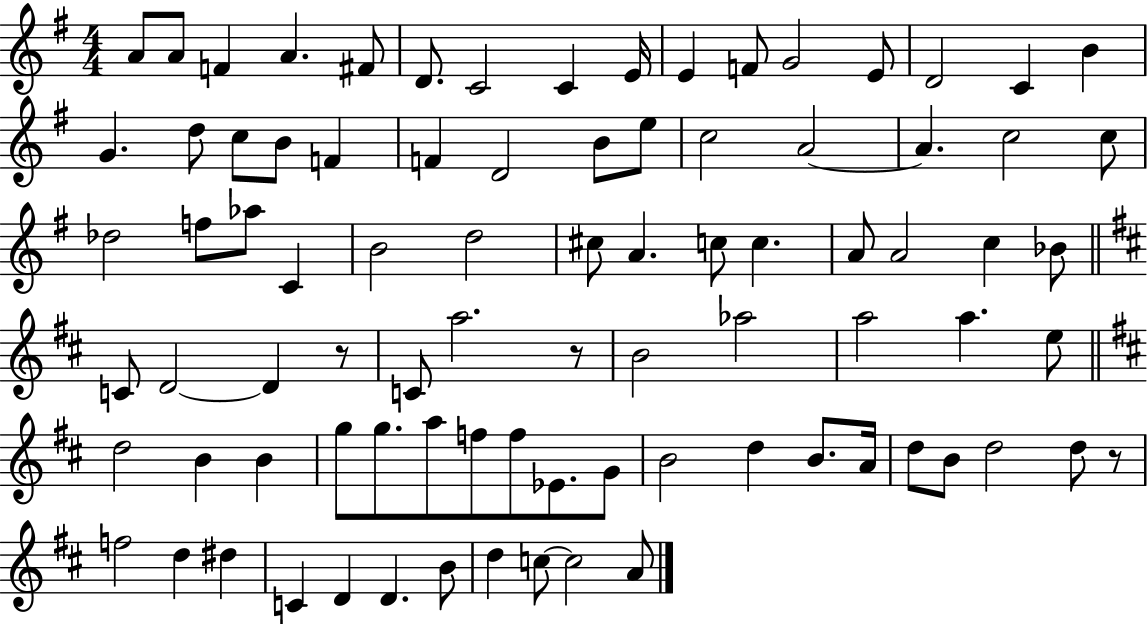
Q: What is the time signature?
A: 4/4